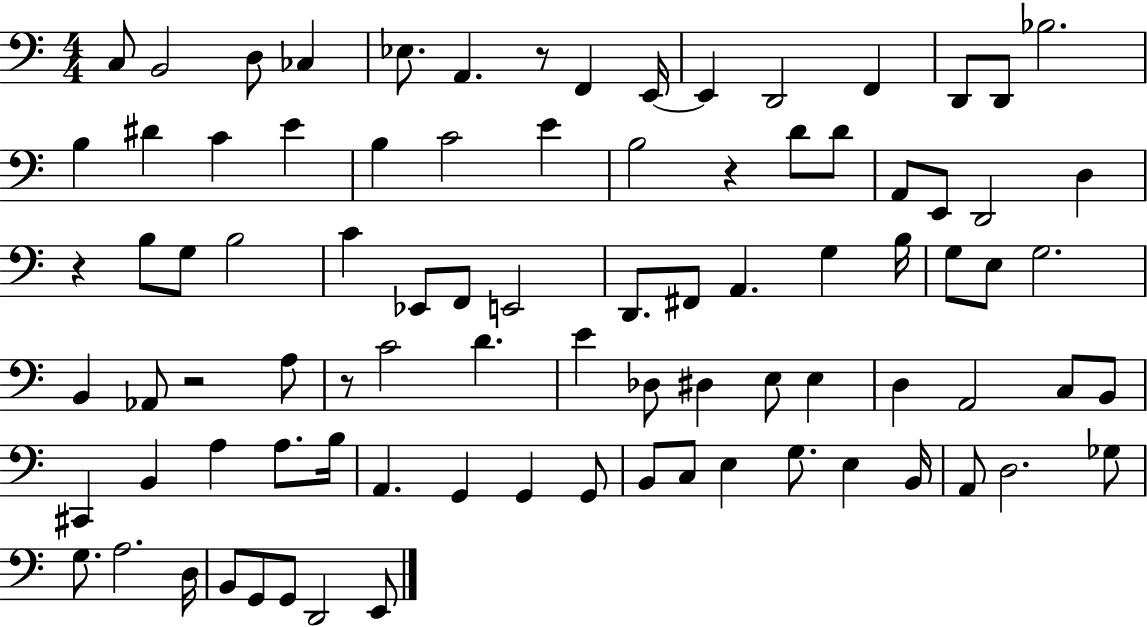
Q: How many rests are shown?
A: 5